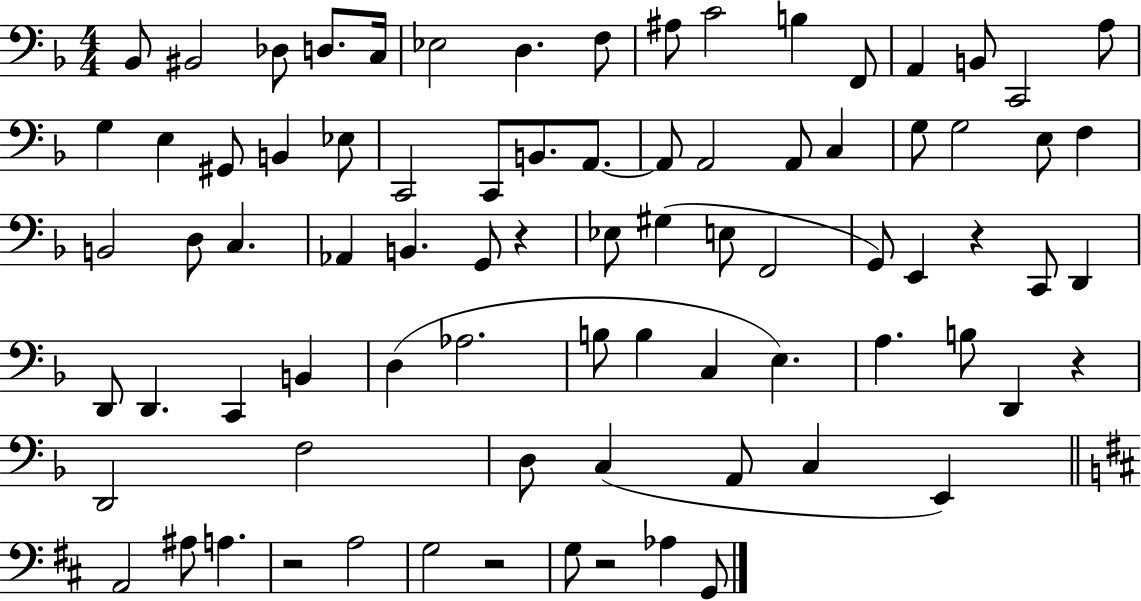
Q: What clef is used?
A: bass